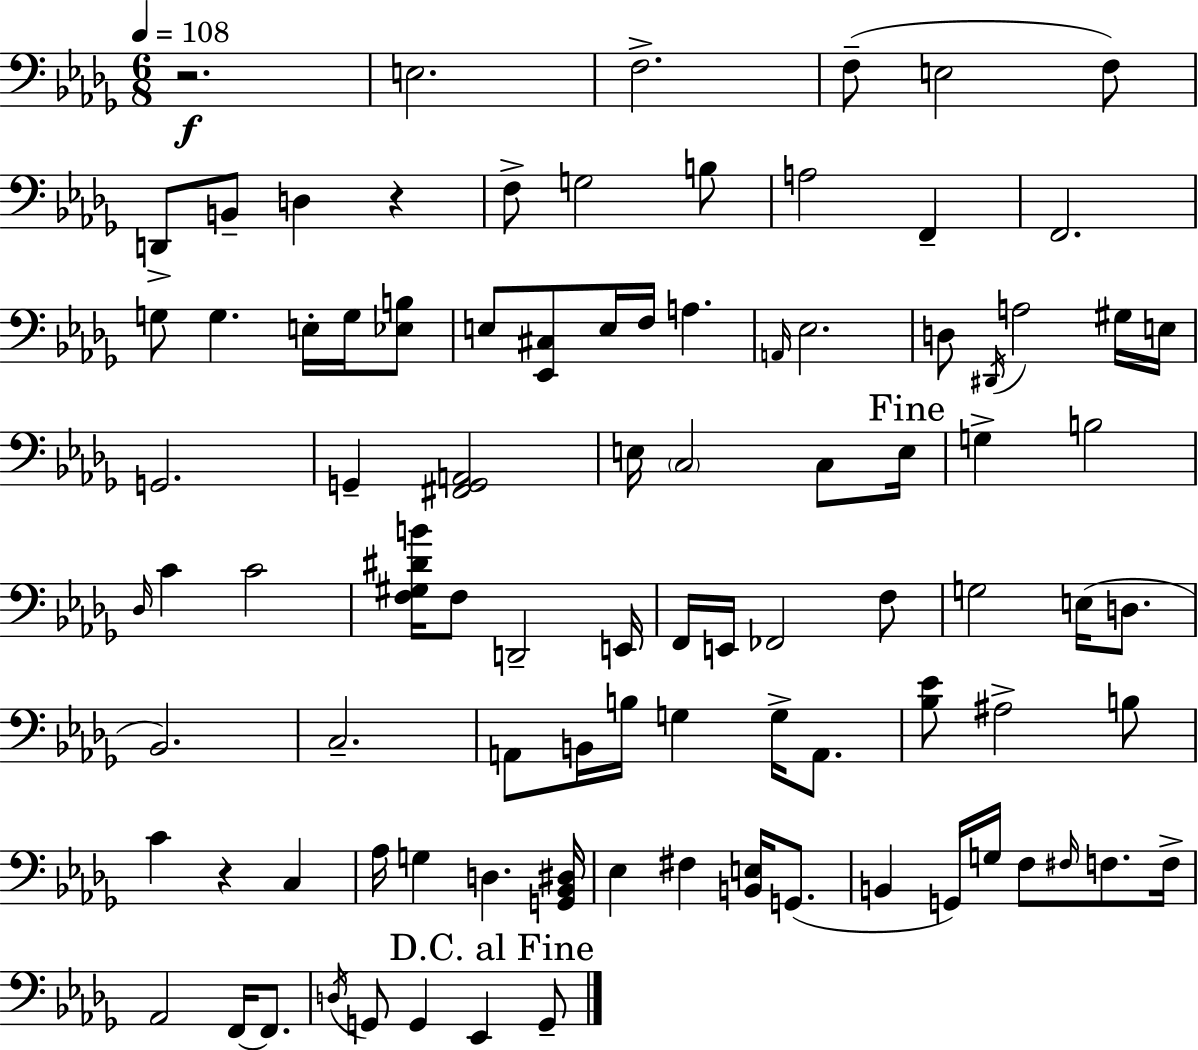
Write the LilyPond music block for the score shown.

{
  \clef bass
  \numericTimeSignature
  \time 6/8
  \key bes \minor
  \tempo 4 = 108
  r2.\f | e2. | f2.-> | f8--( e2 f8) | \break d,8-> b,8-- d4 r4 | f8-> g2 b8 | a2 f,4-- | f,2. | \break g8 g4. e16-. g16 <ees b>8 | e8 <ees, cis>8 e16 f16 a4. | \grace { a,16 } ees2. | d8 \acciaccatura { dis,16 } a2 gis16 e16 | \break g,2. | g,4-- <fis, g, a,>2 | e16 \parenthesize c2 c8 e16 | \once \override Score.RehearsalMark.break-visibility = #begin-of-line-invisible \once \override Score.RehearsalMark.self-alignment-X = #RIGHT \mark "Fine" g4-> b2 | \break \grace { des16 } c'4 c'2 | <f gis dis' b'>16 f8 d,2-- e,16 | f,16 e,16 fes,2 f8 | g2 e16( d8. | \break bes,2.) | c2.-- | a,8 b,16 b16 g4 g16-> a,8. | <bes ees'>8 ais2-> b8 | \break c'4 r4 c4 | aes16 g4 d4. <g, bes, dis>16 | ees4 fis4 <b, e>16 g,8.( | b,4 g,16) g16 f8 \grace { fis16 } f8. f16-> | \break aes,2 f,16~ f,8. | \acciaccatura { d16 } g,8 g,4 ees,4 g,8-- | \once \override Score.RehearsalMark.break-visibility = #begin-of-line-invisible \once \override Score.RehearsalMark.self-alignment-X = #RIGHT \mark "D.C. al Fine" \bar "|."
}